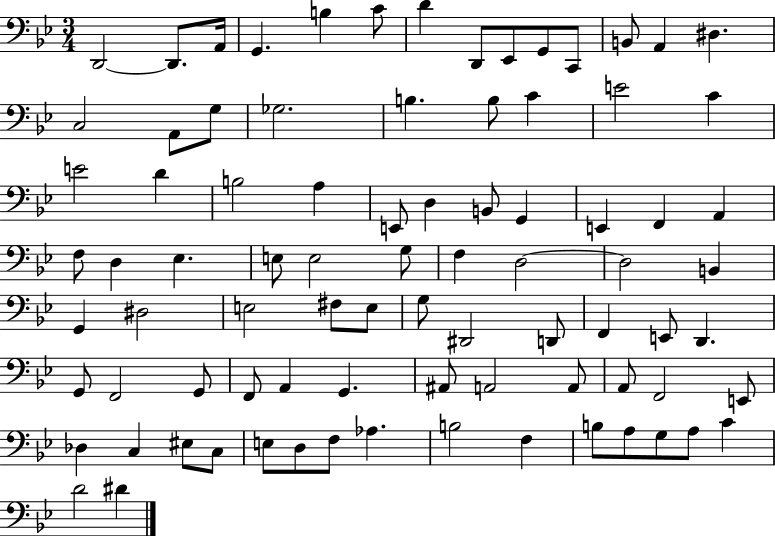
{
  \clef bass
  \numericTimeSignature
  \time 3/4
  \key bes \major
  d,2~ d,8. a,16 | g,4. b4 c'8 | d'4 d,8 ees,8 g,8 c,8 | b,8 a,4 dis4. | \break c2 a,8 g8 | ges2. | b4. b8 c'4 | e'2 c'4 | \break e'2 d'4 | b2 a4 | e,8 d4 b,8 g,4 | e,4 f,4 a,4 | \break f8 d4 ees4. | e8 e2 g8 | f4 d2~ | d2 b,4 | \break g,4 dis2 | e2 fis8 e8 | g8 dis,2 d,8 | f,4 e,8 d,4. | \break g,8 f,2 g,8 | f,8 a,4 g,4. | ais,8 a,2 a,8 | a,8 f,2 e,8 | \break des4 c4 eis8 c8 | e8 d8 f8 aes4. | b2 f4 | b8 a8 g8 a8 c'4 | \break d'2 dis'4 | \bar "|."
}